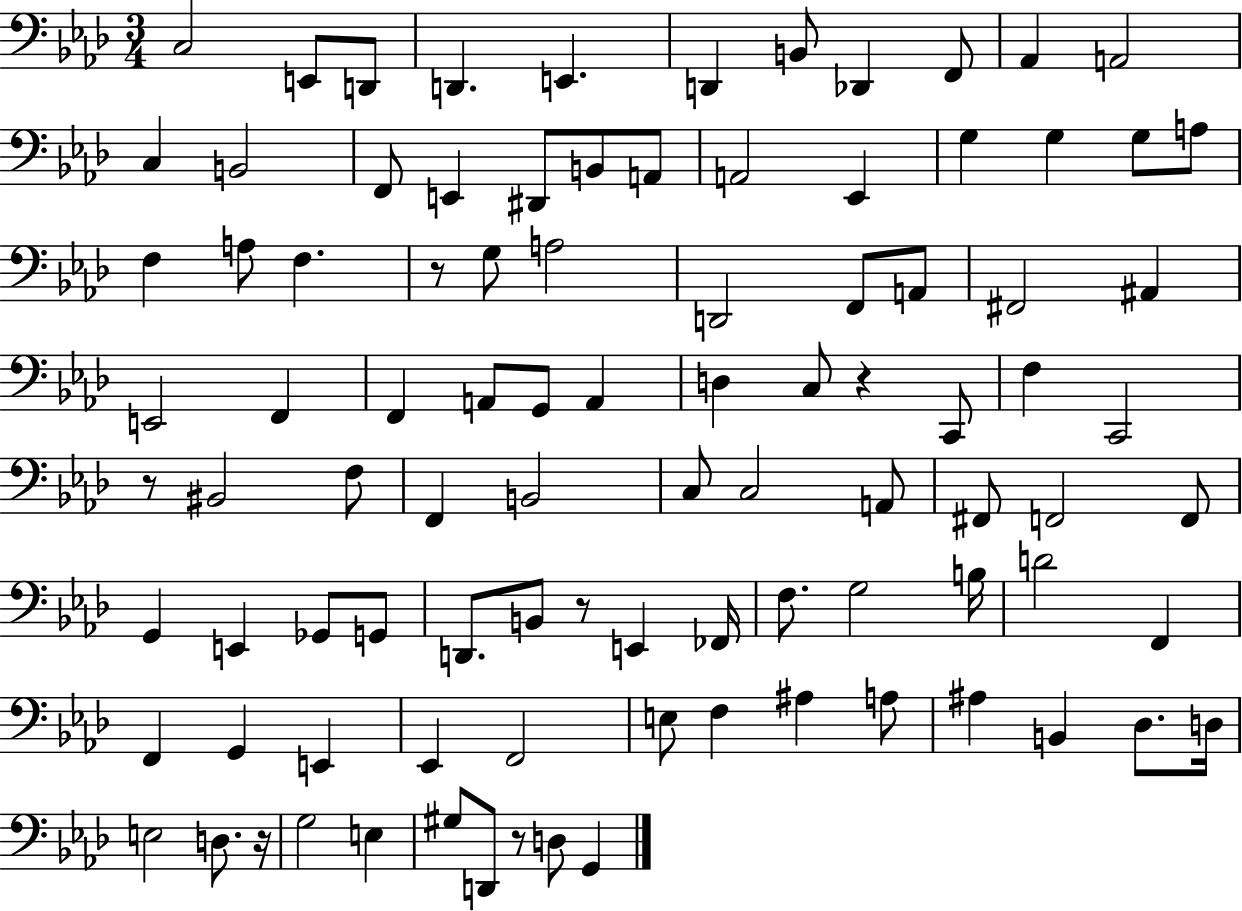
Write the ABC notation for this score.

X:1
T:
M:3/4
L:1/8
K:Ab clef=bass
C,4 =E,, =D,, | =D,,3 =E,,3 | =D,,2 =B,, _D,,2 F,, | A,,2 =A,,4 |
C,2 =B,,4 | F,, =E,,2 ^D,, =B,, =A,, | =A,,4 E,,2 | G,2 G,2 G, =A, |
F,2 =A, F,3 | z G, =A,4 | =D,,4 F,, =A,, | ^F,,4 ^A,,2 |
=E,,4 F,,2 | F,,2 =A,, G,, =A,,2 | =D,2 C, z2 C,, | F,2 C,,4 |
z ^B,,4 F, | F,,2 =B,,4 | C, C,4 =A,, | ^F,, =F,,4 =F,, |
G,,2 =E,,2 _G,, =G,, | =D,,3/2 =B,, z =E,,2 _F,,/2 | F,3/2 G,4 =B,/2 | =D4 F,,2 |
F,,2 G,,2 =E,,2 | E,,2 F,,4 | =E, F,2 ^A,2 =A, | ^A,2 =B,,2 D,3/2 =D,/2 |
=E,4 =D,3/2 z/2 | G,4 =E,2 | ^G, =D,, z =D, =G,,2 |]